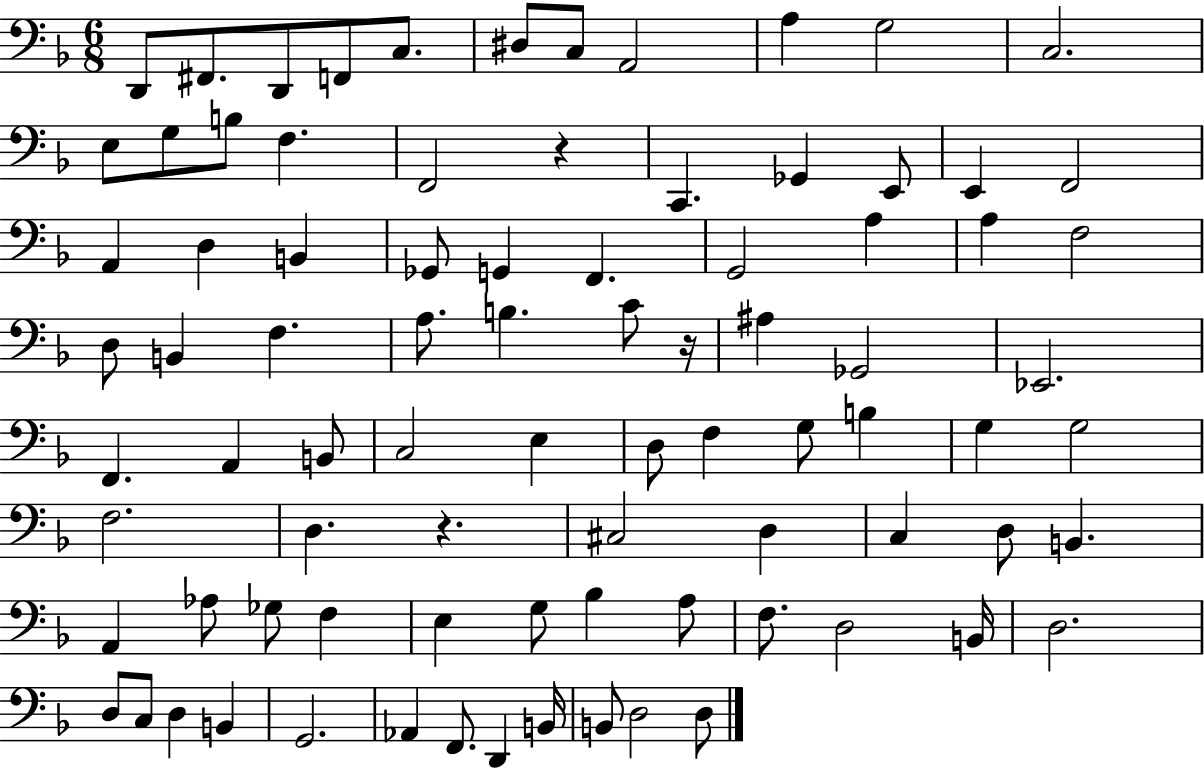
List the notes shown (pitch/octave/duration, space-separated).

D2/e F#2/e. D2/e F2/e C3/e. D#3/e C3/e A2/h A3/q G3/h C3/h. E3/e G3/e B3/e F3/q. F2/h R/q C2/q. Gb2/q E2/e E2/q F2/h A2/q D3/q B2/q Gb2/e G2/q F2/q. G2/h A3/q A3/q F3/h D3/e B2/q F3/q. A3/e. B3/q. C4/e R/s A#3/q Gb2/h Eb2/h. F2/q. A2/q B2/e C3/h E3/q D3/e F3/q G3/e B3/q G3/q G3/h F3/h. D3/q. R/q. C#3/h D3/q C3/q D3/e B2/q. A2/q Ab3/e Gb3/e F3/q E3/q G3/e Bb3/q A3/e F3/e. D3/h B2/s D3/h. D3/e C3/e D3/q B2/q G2/h. Ab2/q F2/e. D2/q B2/s B2/e D3/h D3/e